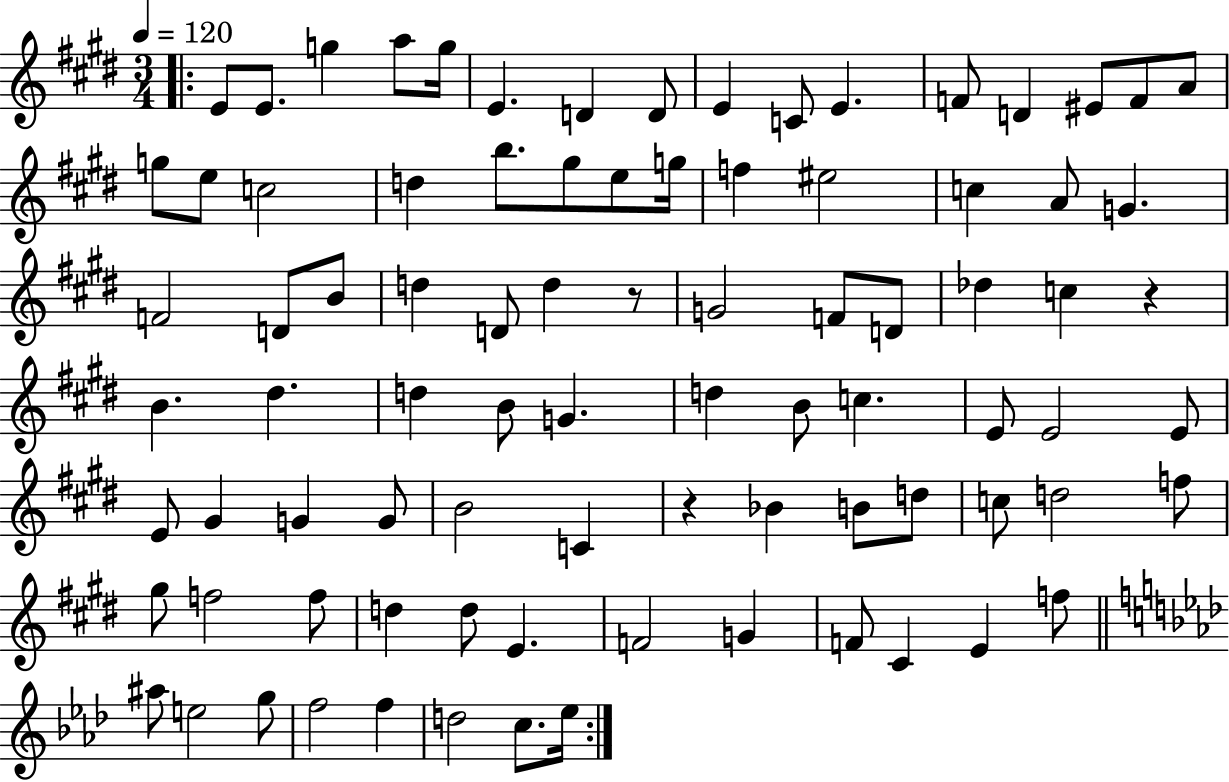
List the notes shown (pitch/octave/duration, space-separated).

E4/e E4/e. G5/q A5/e G5/s E4/q. D4/q D4/e E4/q C4/e E4/q. F4/e D4/q E#4/e F4/e A4/e G5/e E5/e C5/h D5/q B5/e. G#5/e E5/e G5/s F5/q E#5/h C5/q A4/e G4/q. F4/h D4/e B4/e D5/q D4/e D5/q R/e G4/h F4/e D4/e Db5/q C5/q R/q B4/q. D#5/q. D5/q B4/e G4/q. D5/q B4/e C5/q. E4/e E4/h E4/e E4/e G#4/q G4/q G4/e B4/h C4/q R/q Bb4/q B4/e D5/e C5/e D5/h F5/e G#5/e F5/h F5/e D5/q D5/e E4/q. F4/h G4/q F4/e C#4/q E4/q F5/e A#5/e E5/h G5/e F5/h F5/q D5/h C5/e. Eb5/s